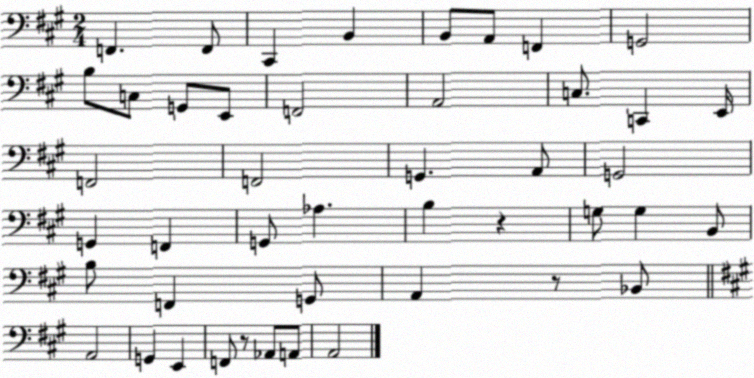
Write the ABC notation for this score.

X:1
T:
M:2/4
L:1/8
K:A clef=bass
=F,,3 =F,, | C,,2 B,,2 | B,, A,, =F,,2 | =G,,4 |
B, =C, =G,, E,, | =F,,4 | A,,4 | =C,3/2 =C,,2 E,,/2 |
=F,,4 | =F,,4 | =G,,3 A,, | =G,,4 |
=G,,2 =F,,2 | =G,, _A,3 | B,2 z2 | =G, =G,2 B,, |
B, =F,,2 =G,, | A,,2 z _B,, ||
K:A clef=bass
A,,4 | =G,,2 E,,2 | =F,, z _A,, =A,, | A,,4 |]